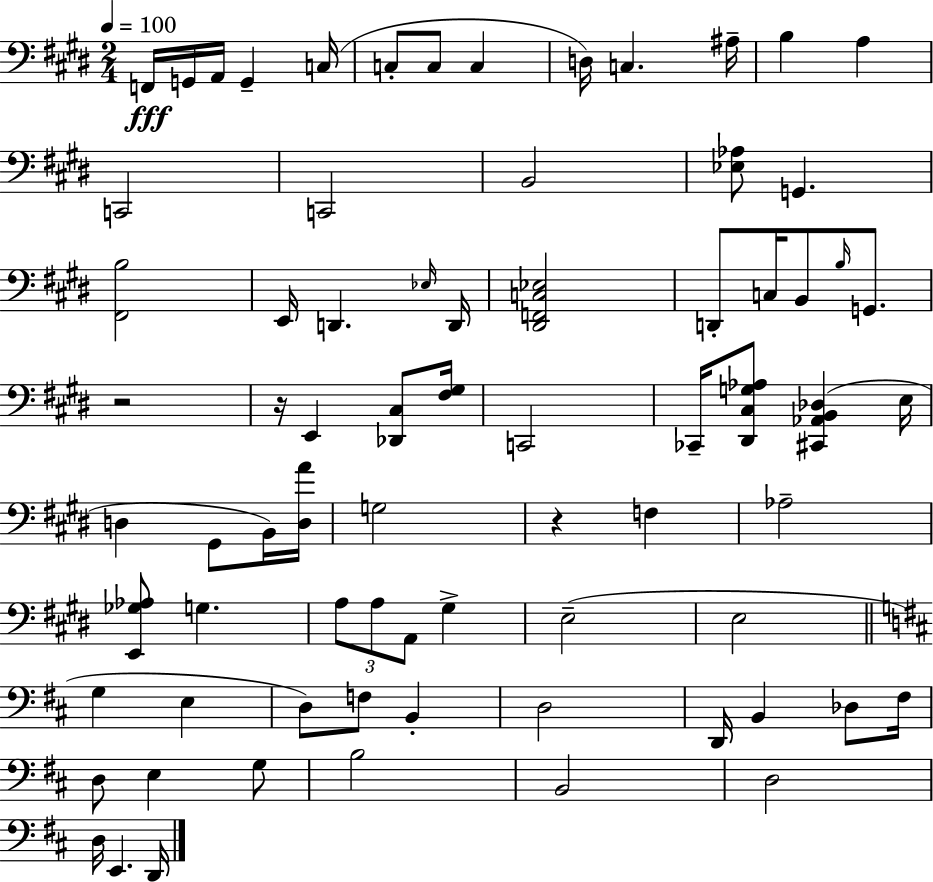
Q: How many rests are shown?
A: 3